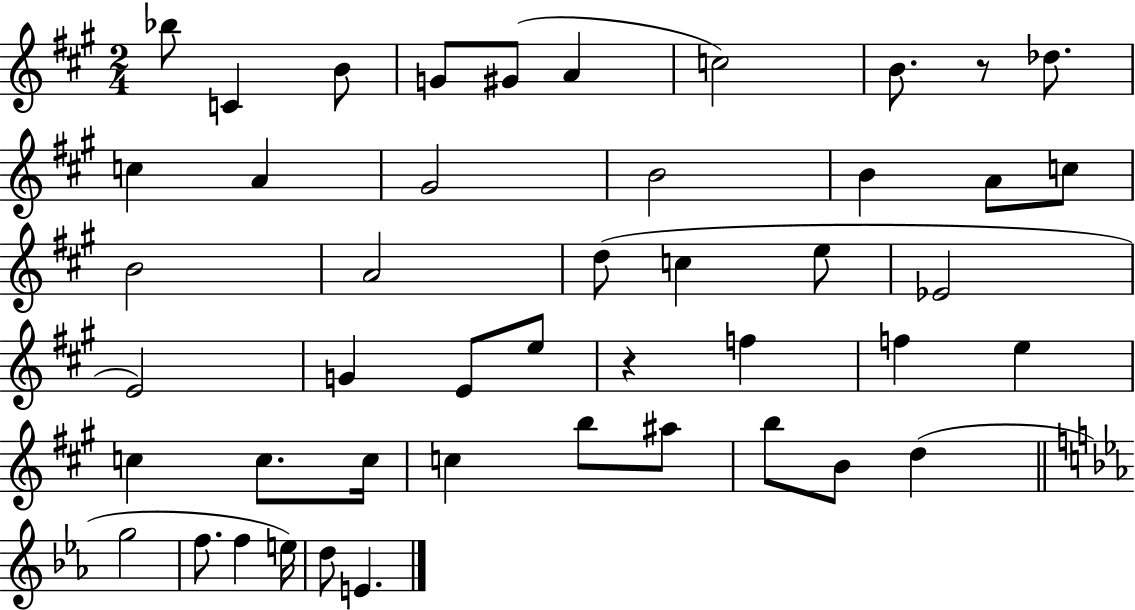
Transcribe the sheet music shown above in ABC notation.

X:1
T:
M:2/4
L:1/8
K:A
_b =C2 =B | =G (^G A2 | =c4) | B3/2 z _d3/2 |
=c2 A2 | G4 | B4 | B2 A =c |
B4 | A4 | (d =c2 e | _E4 |
E4) | =G2 E e | z2 =f2 | =f2 e2 |
=c2 =c3/2 =c/2 | =c2 b ^a | b B (d2 ||
K:Eb
g4 | f3/2 f2 =e/2) | d =E3 |]